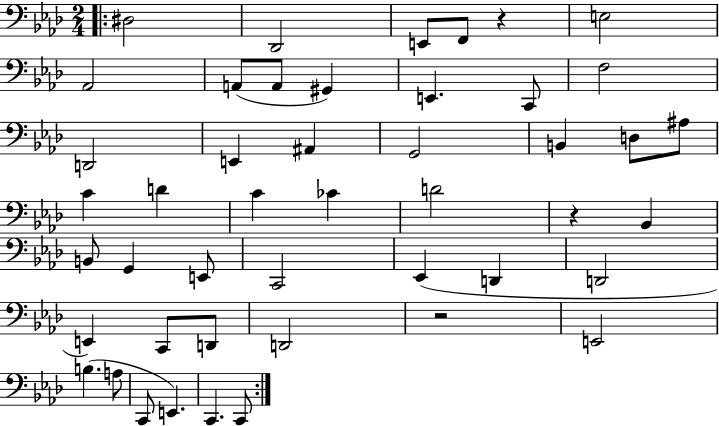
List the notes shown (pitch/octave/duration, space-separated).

D#3/h Db2/h E2/e F2/e R/q E3/h Ab2/h A2/e A2/e G#2/q E2/q. C2/e F3/h D2/h E2/q A#2/q G2/h B2/q D3/e A#3/e C4/q D4/q C4/q Cb4/q D4/h R/q Bb2/q B2/e G2/q E2/e C2/h Eb2/q D2/q D2/h E2/q C2/e D2/e D2/h R/h E2/h B3/q. A3/e C2/e E2/q. C2/q. C2/e